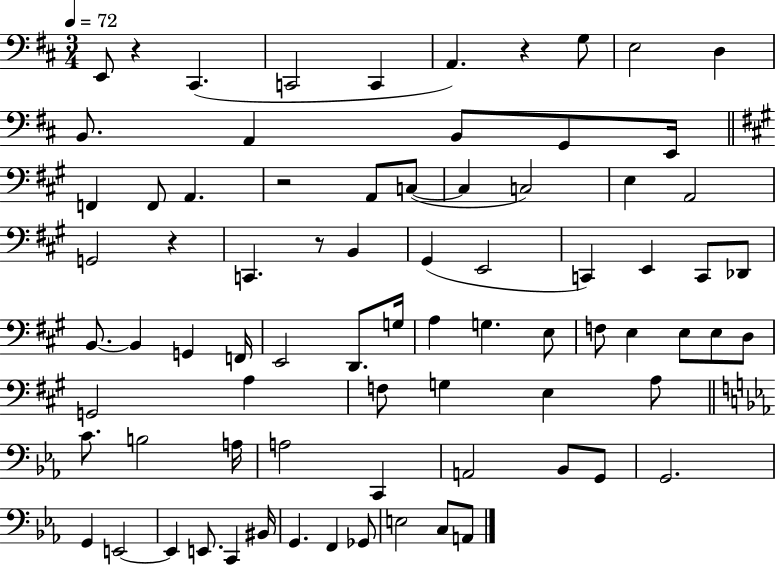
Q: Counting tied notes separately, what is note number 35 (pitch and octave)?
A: F2